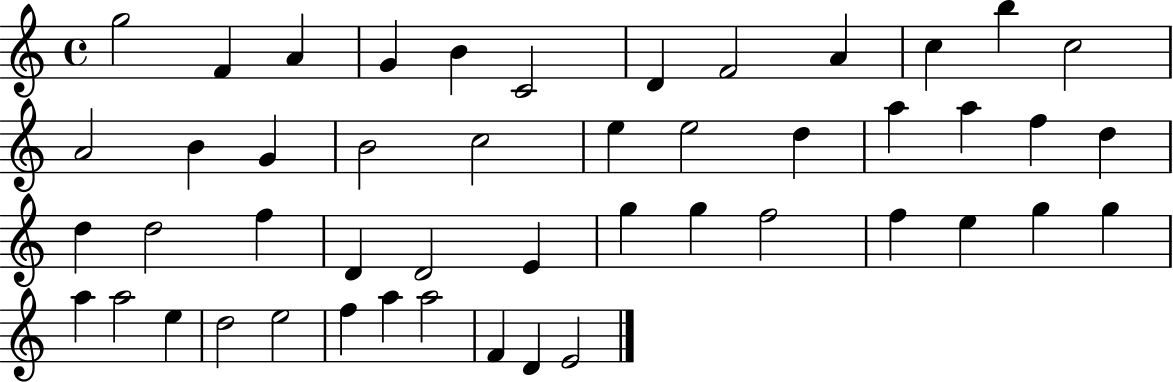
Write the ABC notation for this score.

X:1
T:
M:C
L:1/8
K:C
g4 F2 A2 | G2 B2 C4 | D2 F4 A2 | c2 b2 c4 |
A4 B2 G2 | B4 c4 | e2 e4 d2 | a2 a2 f2 d2 |
d2 d4 f2 | D2 D4 E2 | g2 g2 f4 | f2 e2 g2 g2 |
a2 a4 e2 | d4 e4 | f2 a2 a4 | F2 D2 E4 |]